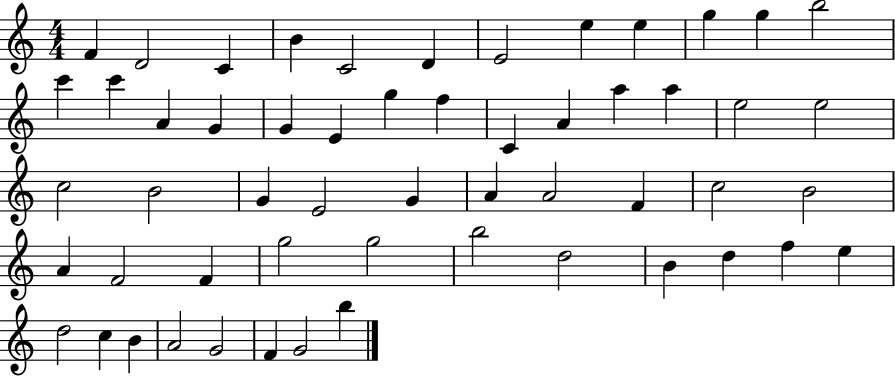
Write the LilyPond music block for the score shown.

{
  \clef treble
  \numericTimeSignature
  \time 4/4
  \key c \major
  f'4 d'2 c'4 | b'4 c'2 d'4 | e'2 e''4 e''4 | g''4 g''4 b''2 | \break c'''4 c'''4 a'4 g'4 | g'4 e'4 g''4 f''4 | c'4 a'4 a''4 a''4 | e''2 e''2 | \break c''2 b'2 | g'4 e'2 g'4 | a'4 a'2 f'4 | c''2 b'2 | \break a'4 f'2 f'4 | g''2 g''2 | b''2 d''2 | b'4 d''4 f''4 e''4 | \break d''2 c''4 b'4 | a'2 g'2 | f'4 g'2 b''4 | \bar "|."
}